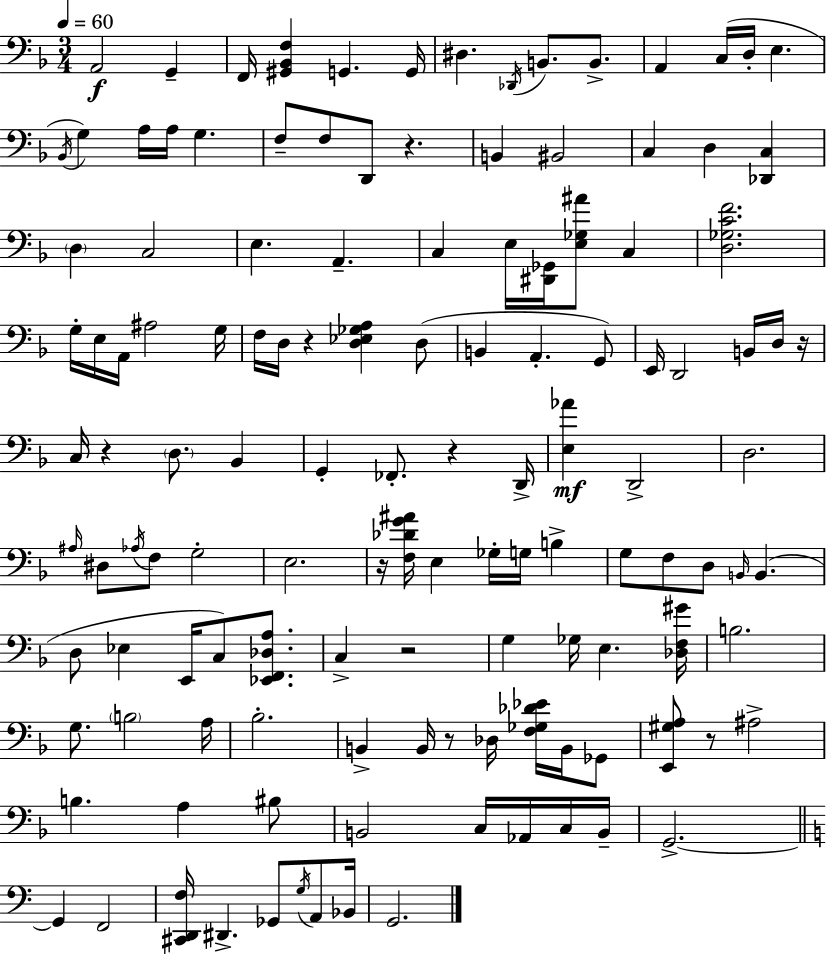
{
  \clef bass
  \numericTimeSignature
  \time 3/4
  \key f \major
  \tempo 4 = 60
  a,2\f g,4-- | f,16 <gis, bes, f>4 g,4. g,16 | dis4. \acciaccatura { des,16 } b,8. b,8.-> | a,4 c16( d16-. e4. | \break \acciaccatura { bes,16 }) g4 a16 a16 g4. | f8-- f8 d,8 r4. | b,4 bis,2 | c4 d4 <des, c>4 | \break \parenthesize d4 c2 | e4. a,4.-- | c4 e16 <dis, ges,>16 <e ges ais'>8 c4 | <d ges c' f'>2. | \break g16-. e16 a,16 ais2 g16 | f16 d16 r4 <d ees ges a>4 d8( | b,4 a,4.-. g,8) | e,16 d,2 b,16 d16 r16 | \break c16 r4 \parenthesize d8. bes,4 | g,4-. fes,8.-. r4 d,16-> | <e aes'>4\mf d,2-> | d2. | \break \grace { ais16 } dis8 \acciaccatura { aes16 } f8 g2-. | e2. | r16 <f des' g' ais'>16 e4 ges16-. g16 b4-> | g8 f8 d8 \grace { b,16 }( b,4. | \break d8 ees4 e,16 c8) <ees, f, des a>8. | c4-> r2 | g4 ges16 e4. <des f gis'>16 | b2. | \break g8. \parenthesize b2 a16 | bes2.-. | b,4-> b,16 r8 des16 <f ges des' ees'>16 b,16 ges,8 | <e, gis a>8 r8 ais2-> | \break b4. a4 bis8 | b,2 c16 aes,16 c16 b,16-- | g,2.->~ | \bar "||" \break \key a \minor g,4 f,2 | <cis, d, f>16 dis,4.-> ges,8 \acciaccatura { g16 } a,8 bes,16 | g,2. | \bar "|."
}